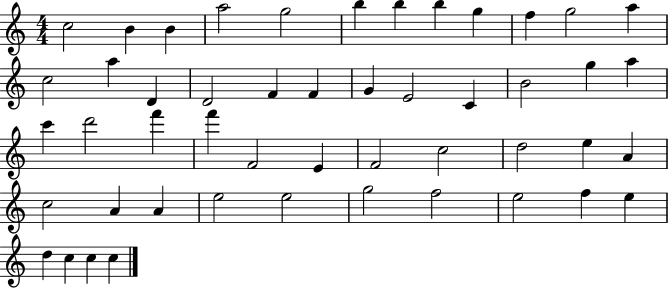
{
  \clef treble
  \numericTimeSignature
  \time 4/4
  \key c \major
  c''2 b'4 b'4 | a''2 g''2 | b''4 b''4 b''4 g''4 | f''4 g''2 a''4 | \break c''2 a''4 d'4 | d'2 f'4 f'4 | g'4 e'2 c'4 | b'2 g''4 a''4 | \break c'''4 d'''2 f'''4 | f'''4 f'2 e'4 | f'2 c''2 | d''2 e''4 a'4 | \break c''2 a'4 a'4 | e''2 e''2 | g''2 f''2 | e''2 f''4 e''4 | \break d''4 c''4 c''4 c''4 | \bar "|."
}